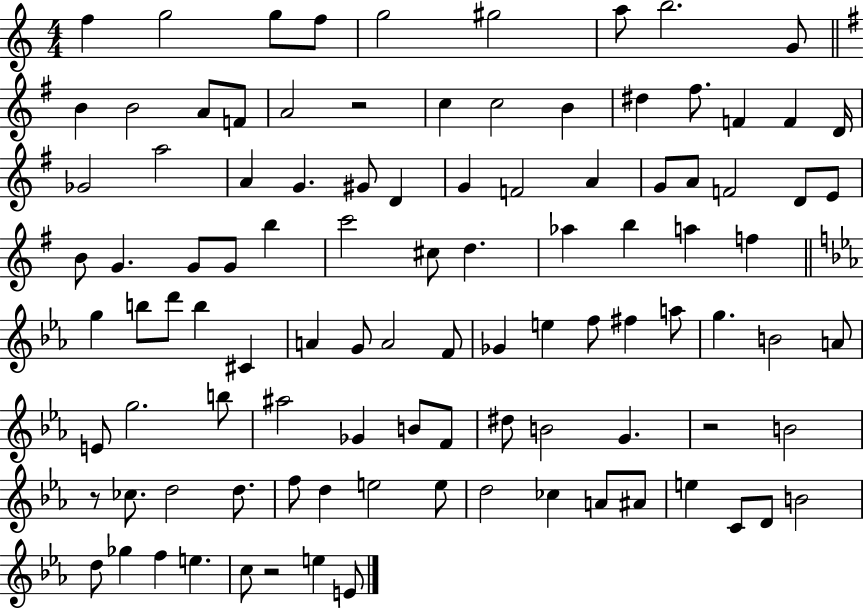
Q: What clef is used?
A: treble